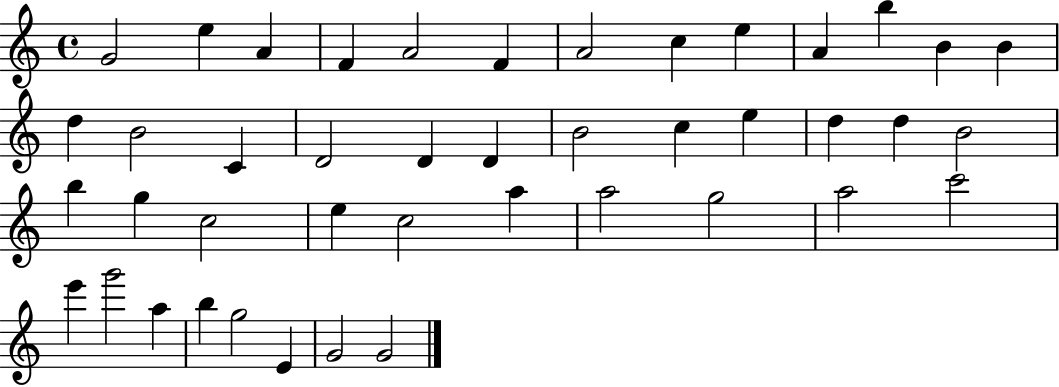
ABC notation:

X:1
T:
M:C
L:1/8
K:C
G4 e2 A2 | F2 A4 F2 | A4 c2 e2 | A2 b2 B2 B2 |
d2 B4 C2 | D4 D2 D2 | B4 c2 e2 | d2 d2 B4 |
b2 g2 c4 | e2 c4 a2 | a4 g4 | a4 c'4 |
e'2 g'4 a2 | b2 g4 E2 | G4 G4 |]